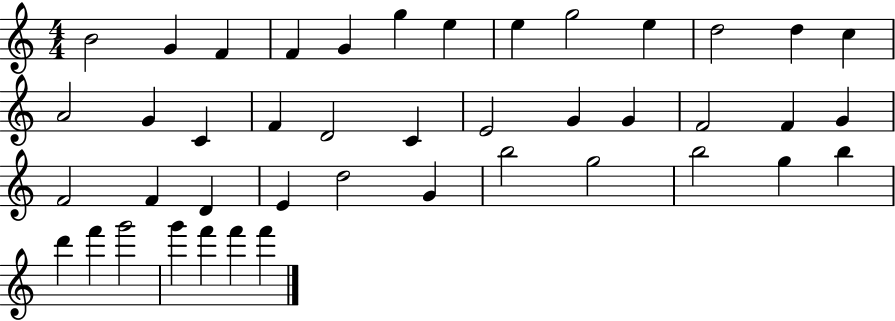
B4/h G4/q F4/q F4/q G4/q G5/q E5/q E5/q G5/h E5/q D5/h D5/q C5/q A4/h G4/q C4/q F4/q D4/h C4/q E4/h G4/q G4/q F4/h F4/q G4/q F4/h F4/q D4/q E4/q D5/h G4/q B5/h G5/h B5/h G5/q B5/q D6/q F6/q G6/h G6/q F6/q F6/q F6/q